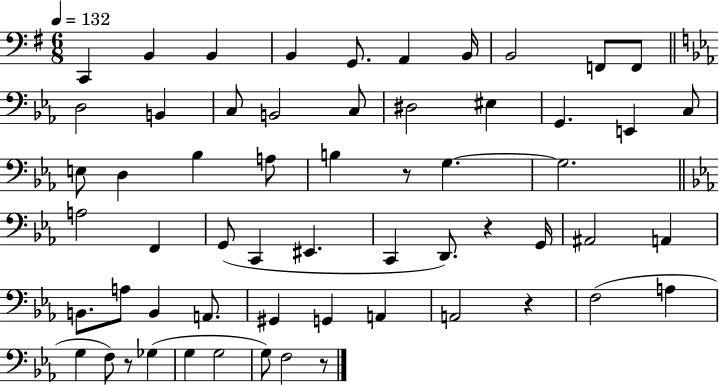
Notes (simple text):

C2/q B2/q B2/q B2/q G2/e. A2/q B2/s B2/h F2/e F2/e D3/h B2/q C3/e B2/h C3/e D#3/h E#3/q G2/q. E2/q C3/e E3/e D3/q Bb3/q A3/e B3/q R/e G3/q. G3/h. A3/h F2/q G2/e C2/q E#2/q. C2/q D2/e. R/q G2/s A#2/h A2/q B2/e. A3/e B2/q A2/e. G#2/q G2/q A2/q A2/h R/q F3/h A3/q G3/q F3/e R/e Gb3/q G3/q G3/h G3/e F3/h R/e